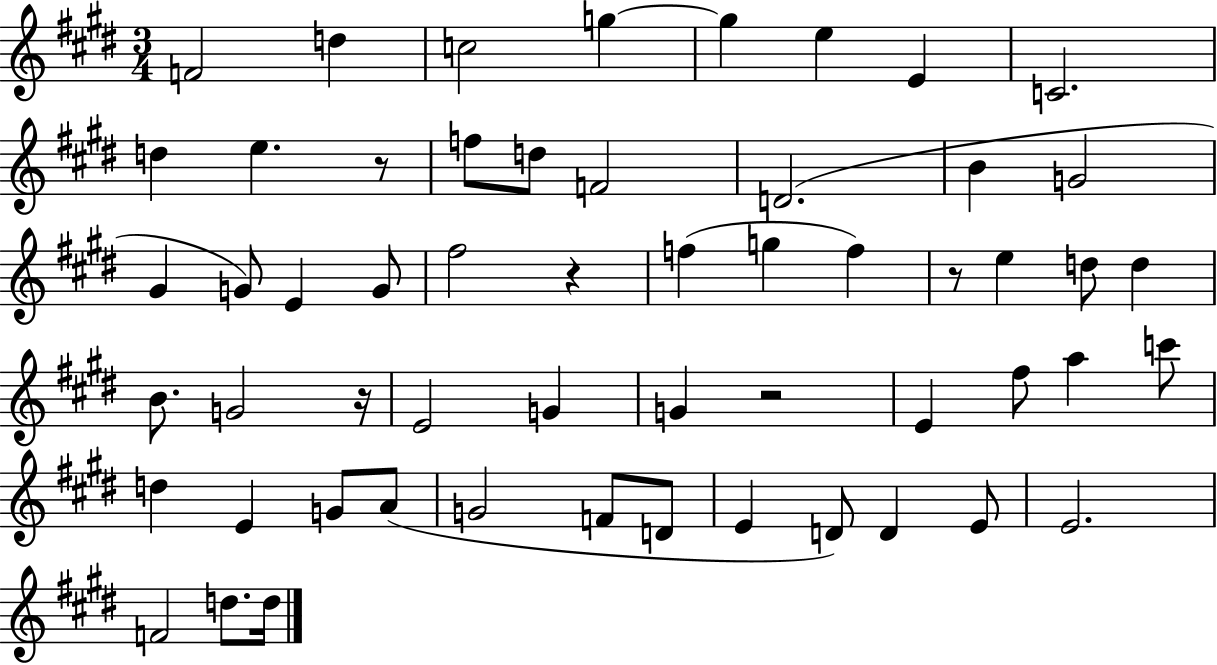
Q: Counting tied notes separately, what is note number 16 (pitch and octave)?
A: G4